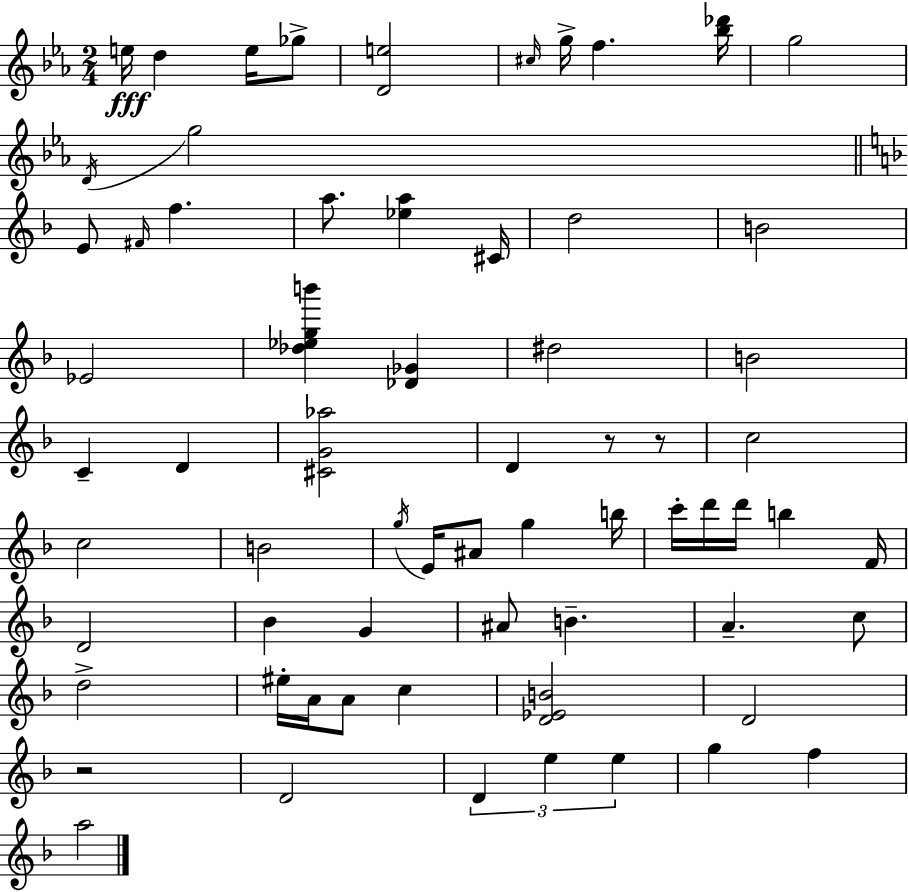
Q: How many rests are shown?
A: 3